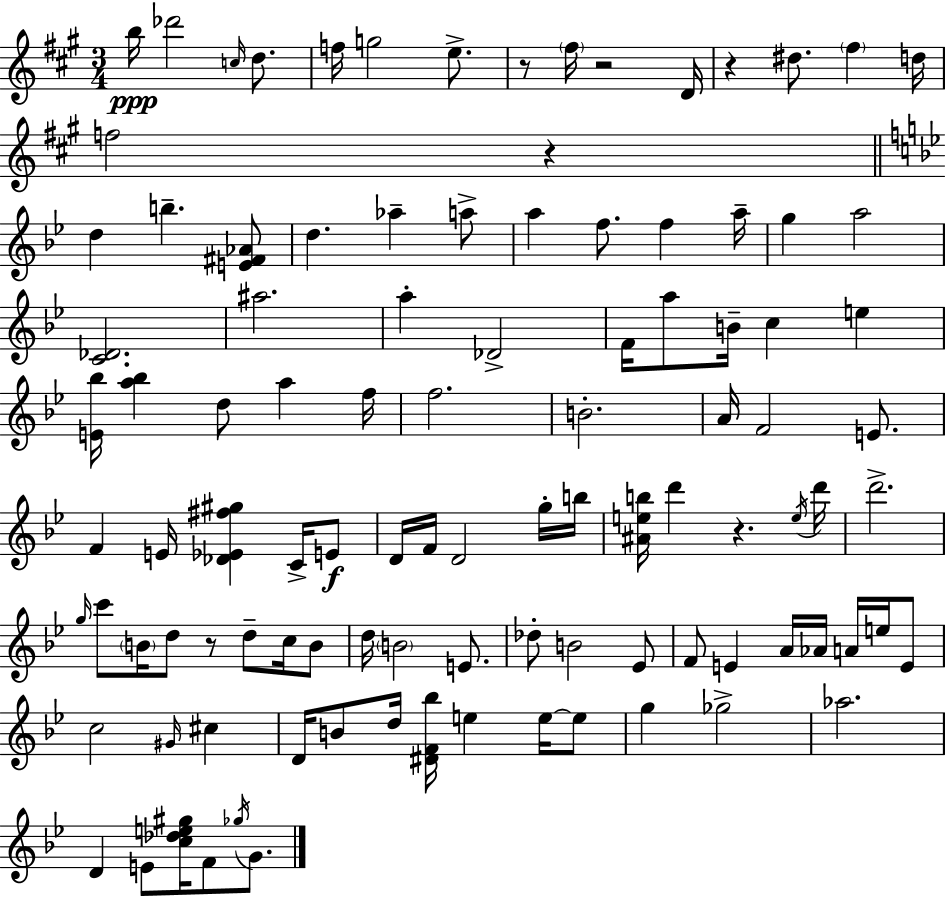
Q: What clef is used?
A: treble